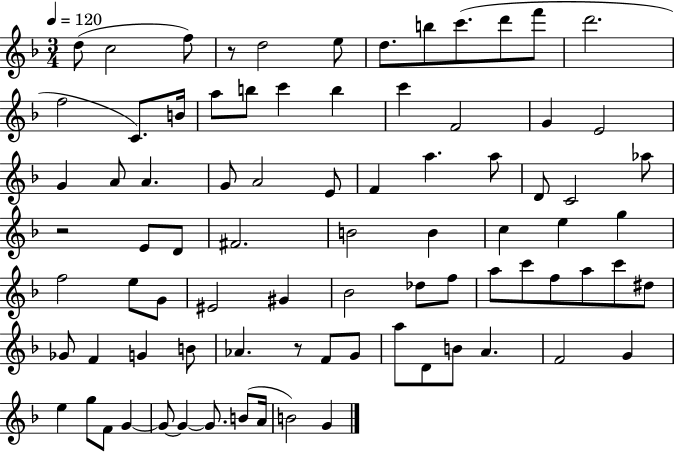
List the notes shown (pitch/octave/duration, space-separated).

D5/e C5/h F5/e R/e D5/h E5/e D5/e. B5/e C6/e. D6/e F6/e D6/h. F5/h C4/e. B4/s A5/e B5/e C6/q B5/q C6/q F4/h G4/q E4/h G4/q A4/e A4/q. G4/e A4/h E4/e F4/q A5/q. A5/e D4/e C4/h Ab5/e R/h E4/e D4/e F#4/h. B4/h B4/q C5/q E5/q G5/q F5/h E5/e G4/e E#4/h G#4/q Bb4/h Db5/e F5/e A5/e C6/e F5/e A5/e C6/e D#5/e Gb4/e F4/q G4/q B4/e Ab4/q. R/e F4/e G4/e A5/e D4/e B4/e A4/q. F4/h G4/q E5/q G5/e F4/e G4/q G4/e G4/q G4/e. B4/e A4/s B4/h G4/q